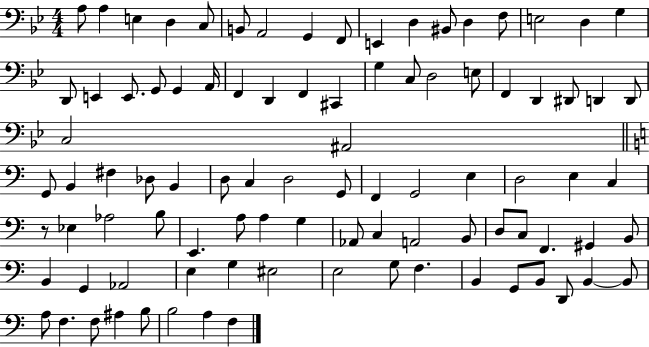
{
  \clef bass
  \numericTimeSignature
  \time 4/4
  \key bes \major
  a8 a4 e4 d4 c8 | b,8 a,2 g,4 f,8 | e,4 d4 bis,8 d4 f8 | e2 d4 g4 | \break d,8 e,4 e,8. g,8 g,4 a,16 | f,4 d,4 f,4 cis,4 | g4 c8 d2 e8 | f,4 d,4 dis,8 d,4 d,8 | \break c2 ais,2 | \bar "||" \break \key a \minor g,8 b,4 fis4 des8 b,4 | d8 c4 d2 g,8 | f,4 g,2 e4 | d2 e4 c4 | \break r8 ees4 aes2 b8 | e,4. a8 a4 g4 | aes,8 c4 a,2 b,8 | d8 c8 f,4. gis,4 b,8 | \break b,4 g,4 aes,2 | e4 g4 eis2 | e2 g8 f4. | b,4 g,8 b,8 d,8 b,4~ b,8 | \break a8 f4. f8 ais4 b8 | b2 a4 f4 | \bar "|."
}